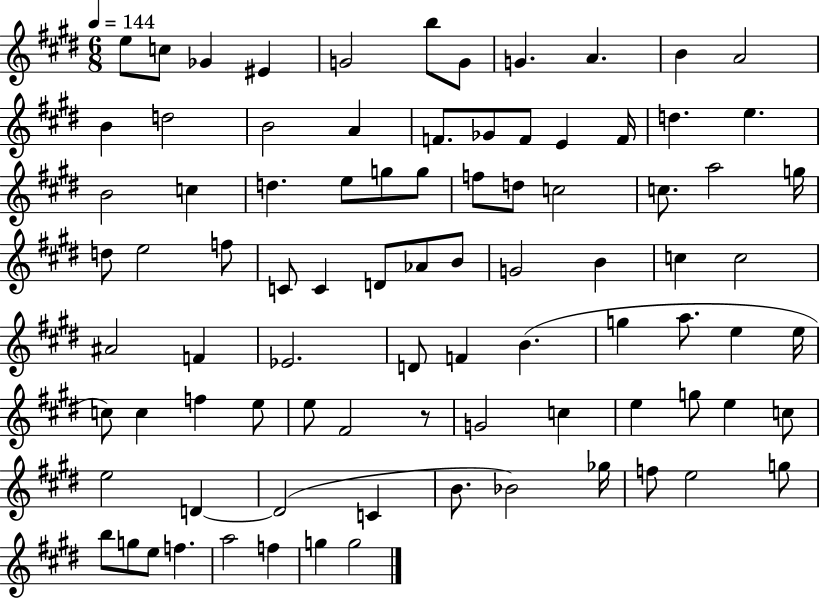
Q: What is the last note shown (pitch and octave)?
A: G5